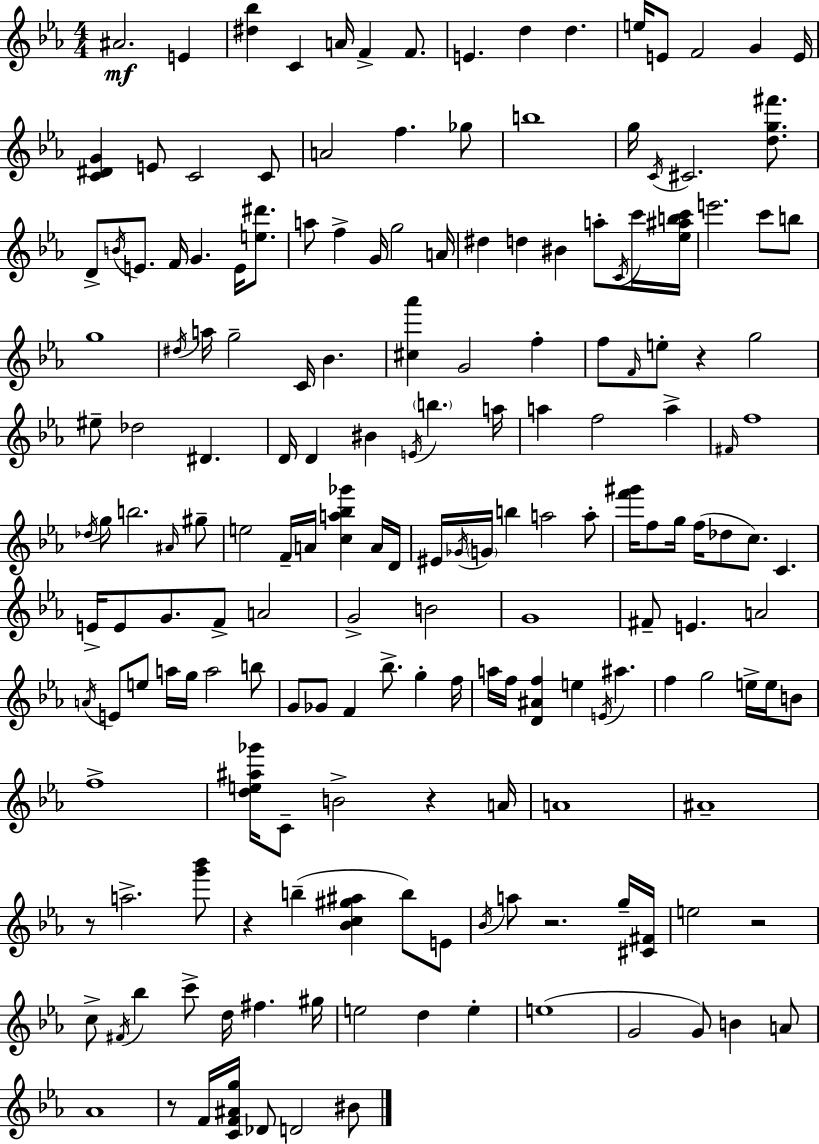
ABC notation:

X:1
T:
M:4/4
L:1/8
K:Eb
!mf!^A6 =E2 | [^db]2 C2 =A/2 !accent!F2 F3/2 | =E3 d2 d3 | =e/2 =E F4 G2 =E/2 |
[C^DG]2 =E C4 C | =A4 f3 _g | =b8 | g/2 {/C/2} ^C6 [dg^f']3/2 |
!accent!D {/=B/2} =E3/2 F/2 G3 =E/2 [=e^d']3/2 | =a !accent!f2 G/2 g4 =A/2 | ^d2 =d2 ^B2 .=a {/C/2} c'/2 [e^a=bc']/2 | =e'6 c' =b |
g8 | {/^d/2} =a/2 !tenuto!g4 C/2 B3 | [^ca']2 G4 .f2 | f {F/2} .=e z2 g4 |
!tenuto!^e _d4 ^D3 | D/2 D2 ^B2 {/=E/2} =b3 =a/2 | =a2 f4 !accent!=a2 | {^F/2} =f8 |
{/_d/2} g =b6 {^A/2} !tenuto!^g | =e4 !tenuto!F/2 =A/2 [c=ab_g']2 =A/2 D/2 | ^E/2 {/_G/2} =G/2 =b2 =a4 .=a | [f'^g']/2 f =g/2 (f/2 _d c3/2) C3 |
!accent!=E/2 =E G3/2 !accent!F =A4 | !accent!G4 =B4 | G8 | !tenuto!^F =E3 =A4 |
{/=A/2} =E =e =a/2 g/2 =a4 =b | G _G F2 !accent!b3/2 .=g2 f/2 | =a/2 f/2 [D^Af]2 =e2 {/=E/2} ^a3 | f2 g4 !accent!=e/2 =e/2 =B |
!accent!f8 | [d=e^a_g']/2 !tenuto!C !accent!=B4 z2 =A/2 | =A8 | !tenuto!^A8 |
z !accent!=a6 [g'b'] | z2 (!tenuto!=b2 [_Bc^g^a]2 =b) =E | {/B/2} =a z6 !tenuto!g/2 [^C^F]/2 | =e4 z4 |
!accent!c {/^F/2} b2 !accent!c' d/2 ^f3 ^g/2 | =e4 d2 .=e2 | (=e8 | G4 G) =B2 =A |
A8 | z F/2 [CF^Ag]/2 _D =D4 ^B |]